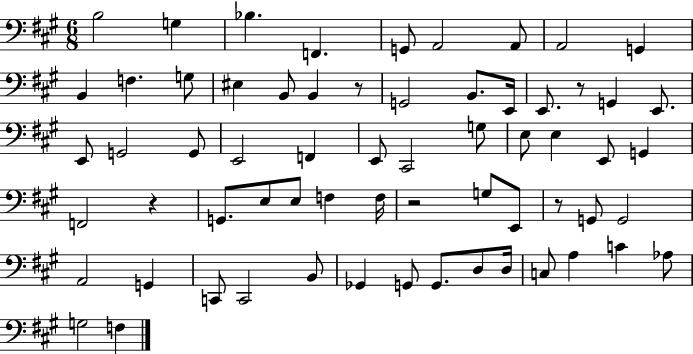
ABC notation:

X:1
T:
M:6/8
L:1/8
K:A clef=bass
B,4 =G,2 | _B,3 =F,,3 | =G,, A,,4 A,, | A,,4 =G,,2 |
B,,2 =F,3 =G, | ^E,2 B,, B,,2 z | =G,,4 B,,3/2 E,,/2 | E,,3/2 z =G,,2 E,,3/2 |
E,, =G,,4 =G,, | E,,4 =F,,2 | E,, C,,4 =G, | E, E,2 E,, =G,,2 |
=F,,4 z2 | =G,,3/2 E, E, =F,2 =F,/2 | z4 =G, E,, | z =G,, =G,,4 |
A,,4 =G,,2 | =C,, =C,,4 B,, | _G,,2 =G,, =G,,3/2 D, D,/2 | =C, A,2 =C2 _A, |
=G,4 =F,2 |]